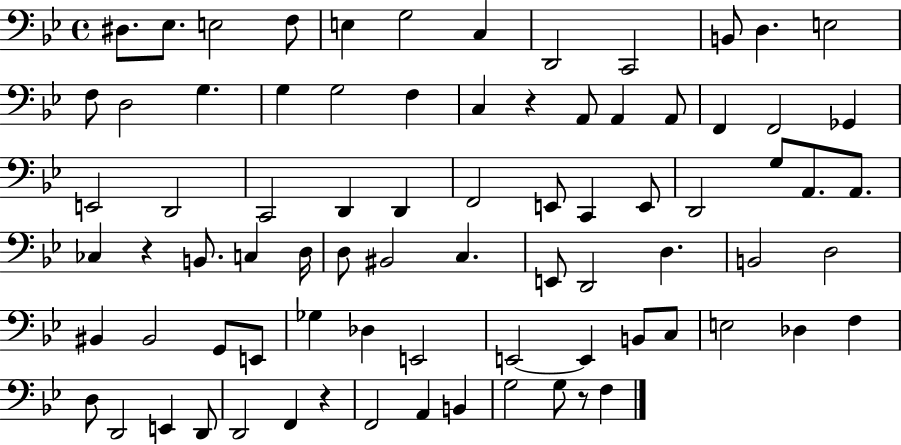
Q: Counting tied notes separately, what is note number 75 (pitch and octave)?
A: G3